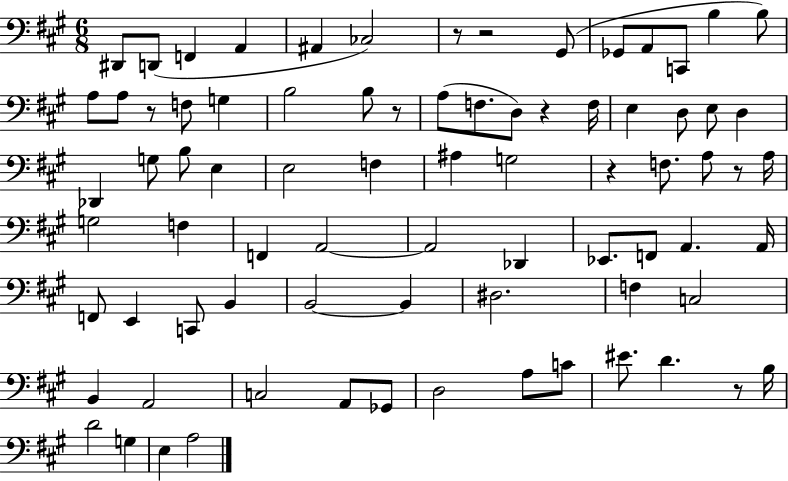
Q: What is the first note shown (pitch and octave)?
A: D#2